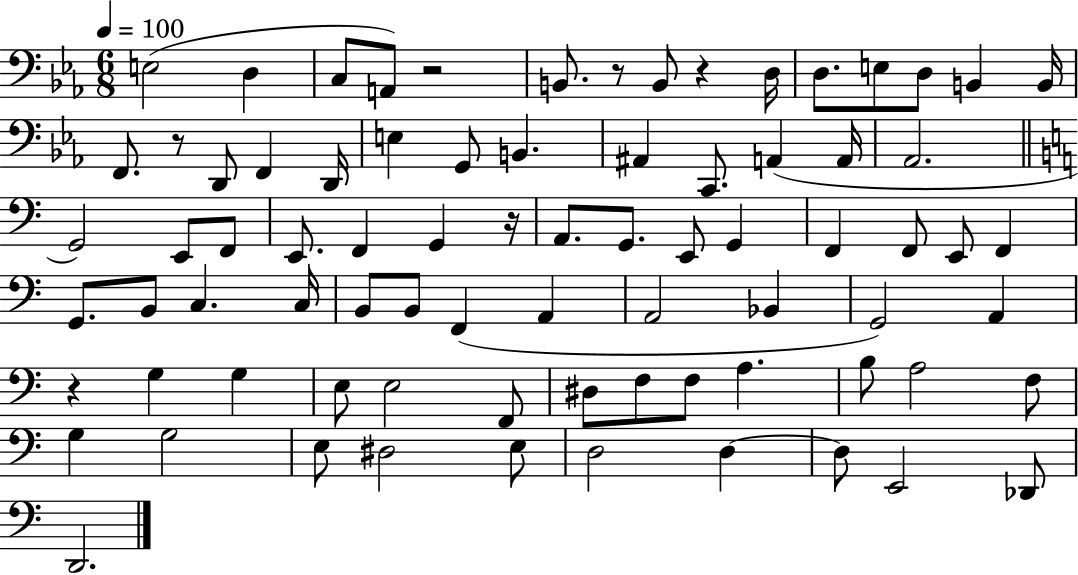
E3/h D3/q C3/e A2/e R/h B2/e. R/e B2/e R/q D3/s D3/e. E3/e D3/e B2/q B2/s F2/e. R/e D2/e F2/q D2/s E3/q G2/e B2/q. A#2/q C2/e. A2/q A2/s Ab2/h. G2/h E2/e F2/e E2/e. F2/q G2/q R/s A2/e. G2/e. E2/e G2/q F2/q F2/e E2/e F2/q G2/e. B2/e C3/q. C3/s B2/e B2/e F2/q A2/q A2/h Bb2/q G2/h A2/q R/q G3/q G3/q E3/e E3/h F2/e D#3/e F3/e F3/e A3/q. B3/e A3/h F3/e G3/q G3/h E3/e D#3/h E3/e D3/h D3/q D3/e E2/h Db2/e D2/h.